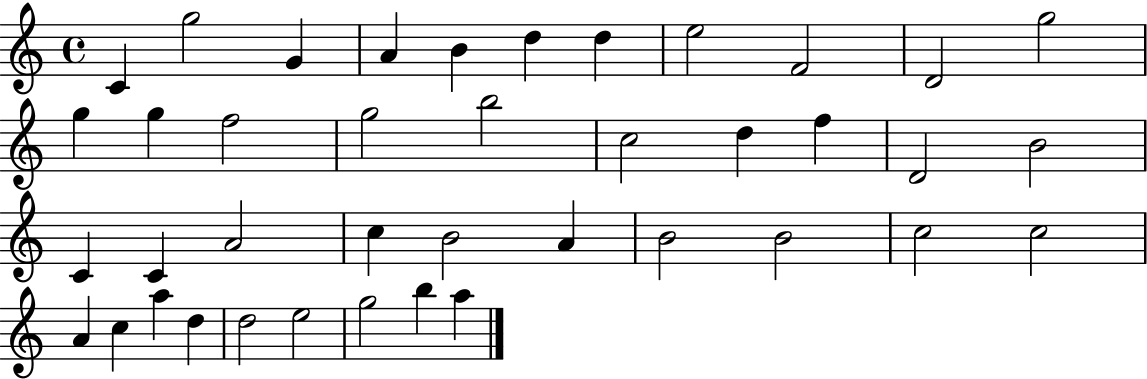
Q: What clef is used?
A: treble